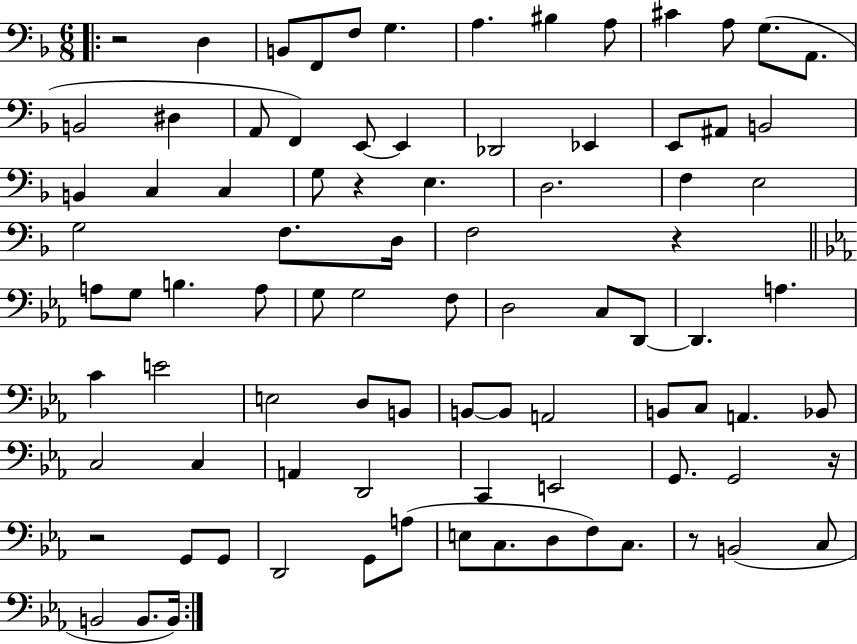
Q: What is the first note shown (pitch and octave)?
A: D3